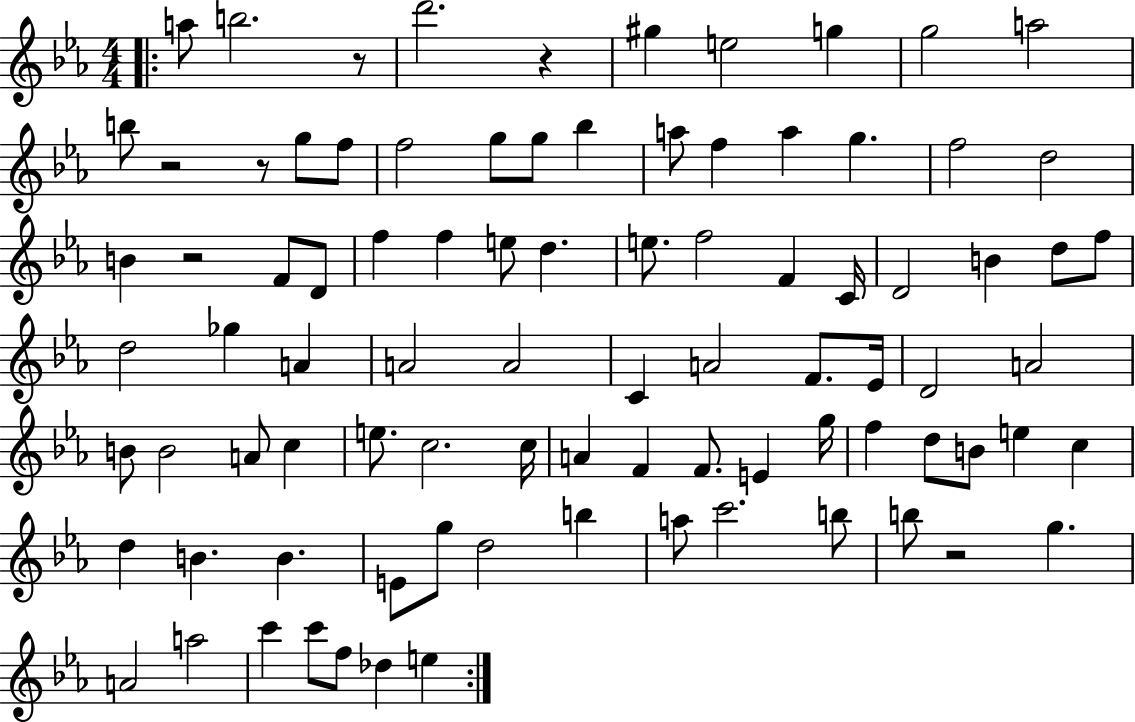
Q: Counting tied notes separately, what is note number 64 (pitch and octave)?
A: C5